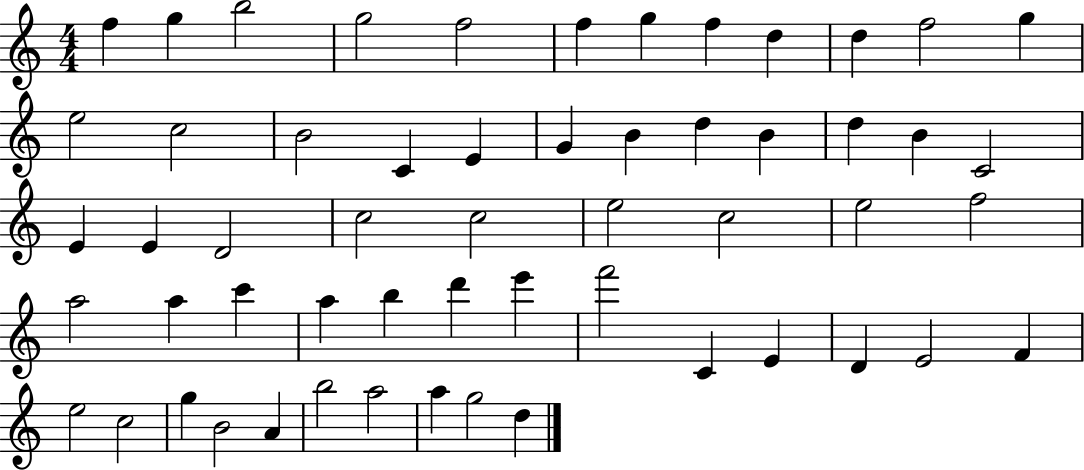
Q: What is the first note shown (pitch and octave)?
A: F5